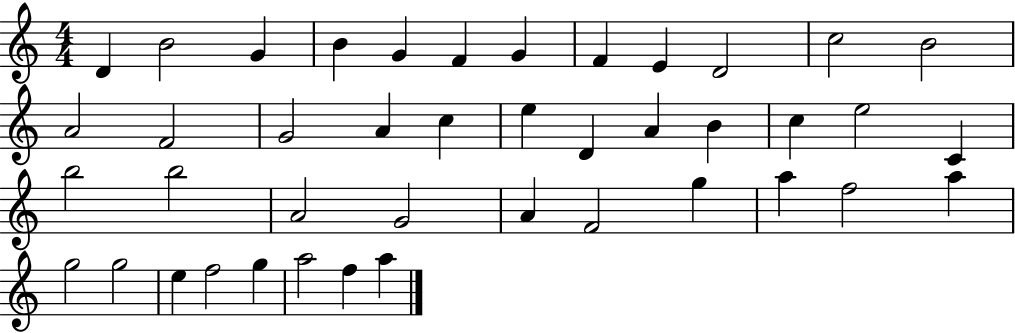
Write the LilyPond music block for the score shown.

{
  \clef treble
  \numericTimeSignature
  \time 4/4
  \key c \major
  d'4 b'2 g'4 | b'4 g'4 f'4 g'4 | f'4 e'4 d'2 | c''2 b'2 | \break a'2 f'2 | g'2 a'4 c''4 | e''4 d'4 a'4 b'4 | c''4 e''2 c'4 | \break b''2 b''2 | a'2 g'2 | a'4 f'2 g''4 | a''4 f''2 a''4 | \break g''2 g''2 | e''4 f''2 g''4 | a''2 f''4 a''4 | \bar "|."
}